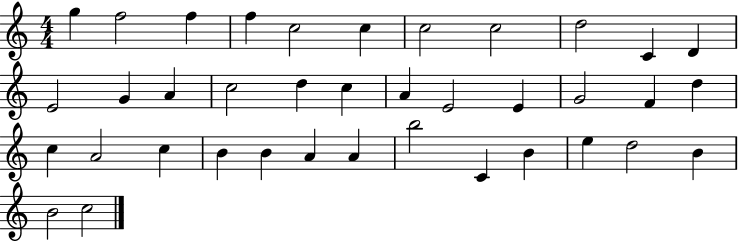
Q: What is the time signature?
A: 4/4